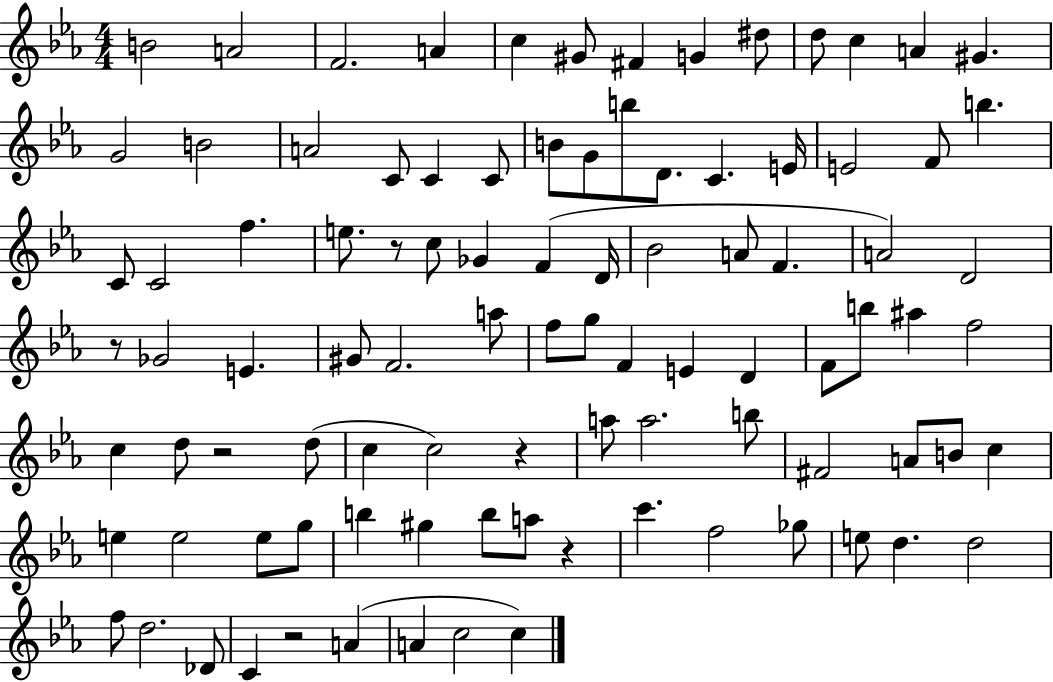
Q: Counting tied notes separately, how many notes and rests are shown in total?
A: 95